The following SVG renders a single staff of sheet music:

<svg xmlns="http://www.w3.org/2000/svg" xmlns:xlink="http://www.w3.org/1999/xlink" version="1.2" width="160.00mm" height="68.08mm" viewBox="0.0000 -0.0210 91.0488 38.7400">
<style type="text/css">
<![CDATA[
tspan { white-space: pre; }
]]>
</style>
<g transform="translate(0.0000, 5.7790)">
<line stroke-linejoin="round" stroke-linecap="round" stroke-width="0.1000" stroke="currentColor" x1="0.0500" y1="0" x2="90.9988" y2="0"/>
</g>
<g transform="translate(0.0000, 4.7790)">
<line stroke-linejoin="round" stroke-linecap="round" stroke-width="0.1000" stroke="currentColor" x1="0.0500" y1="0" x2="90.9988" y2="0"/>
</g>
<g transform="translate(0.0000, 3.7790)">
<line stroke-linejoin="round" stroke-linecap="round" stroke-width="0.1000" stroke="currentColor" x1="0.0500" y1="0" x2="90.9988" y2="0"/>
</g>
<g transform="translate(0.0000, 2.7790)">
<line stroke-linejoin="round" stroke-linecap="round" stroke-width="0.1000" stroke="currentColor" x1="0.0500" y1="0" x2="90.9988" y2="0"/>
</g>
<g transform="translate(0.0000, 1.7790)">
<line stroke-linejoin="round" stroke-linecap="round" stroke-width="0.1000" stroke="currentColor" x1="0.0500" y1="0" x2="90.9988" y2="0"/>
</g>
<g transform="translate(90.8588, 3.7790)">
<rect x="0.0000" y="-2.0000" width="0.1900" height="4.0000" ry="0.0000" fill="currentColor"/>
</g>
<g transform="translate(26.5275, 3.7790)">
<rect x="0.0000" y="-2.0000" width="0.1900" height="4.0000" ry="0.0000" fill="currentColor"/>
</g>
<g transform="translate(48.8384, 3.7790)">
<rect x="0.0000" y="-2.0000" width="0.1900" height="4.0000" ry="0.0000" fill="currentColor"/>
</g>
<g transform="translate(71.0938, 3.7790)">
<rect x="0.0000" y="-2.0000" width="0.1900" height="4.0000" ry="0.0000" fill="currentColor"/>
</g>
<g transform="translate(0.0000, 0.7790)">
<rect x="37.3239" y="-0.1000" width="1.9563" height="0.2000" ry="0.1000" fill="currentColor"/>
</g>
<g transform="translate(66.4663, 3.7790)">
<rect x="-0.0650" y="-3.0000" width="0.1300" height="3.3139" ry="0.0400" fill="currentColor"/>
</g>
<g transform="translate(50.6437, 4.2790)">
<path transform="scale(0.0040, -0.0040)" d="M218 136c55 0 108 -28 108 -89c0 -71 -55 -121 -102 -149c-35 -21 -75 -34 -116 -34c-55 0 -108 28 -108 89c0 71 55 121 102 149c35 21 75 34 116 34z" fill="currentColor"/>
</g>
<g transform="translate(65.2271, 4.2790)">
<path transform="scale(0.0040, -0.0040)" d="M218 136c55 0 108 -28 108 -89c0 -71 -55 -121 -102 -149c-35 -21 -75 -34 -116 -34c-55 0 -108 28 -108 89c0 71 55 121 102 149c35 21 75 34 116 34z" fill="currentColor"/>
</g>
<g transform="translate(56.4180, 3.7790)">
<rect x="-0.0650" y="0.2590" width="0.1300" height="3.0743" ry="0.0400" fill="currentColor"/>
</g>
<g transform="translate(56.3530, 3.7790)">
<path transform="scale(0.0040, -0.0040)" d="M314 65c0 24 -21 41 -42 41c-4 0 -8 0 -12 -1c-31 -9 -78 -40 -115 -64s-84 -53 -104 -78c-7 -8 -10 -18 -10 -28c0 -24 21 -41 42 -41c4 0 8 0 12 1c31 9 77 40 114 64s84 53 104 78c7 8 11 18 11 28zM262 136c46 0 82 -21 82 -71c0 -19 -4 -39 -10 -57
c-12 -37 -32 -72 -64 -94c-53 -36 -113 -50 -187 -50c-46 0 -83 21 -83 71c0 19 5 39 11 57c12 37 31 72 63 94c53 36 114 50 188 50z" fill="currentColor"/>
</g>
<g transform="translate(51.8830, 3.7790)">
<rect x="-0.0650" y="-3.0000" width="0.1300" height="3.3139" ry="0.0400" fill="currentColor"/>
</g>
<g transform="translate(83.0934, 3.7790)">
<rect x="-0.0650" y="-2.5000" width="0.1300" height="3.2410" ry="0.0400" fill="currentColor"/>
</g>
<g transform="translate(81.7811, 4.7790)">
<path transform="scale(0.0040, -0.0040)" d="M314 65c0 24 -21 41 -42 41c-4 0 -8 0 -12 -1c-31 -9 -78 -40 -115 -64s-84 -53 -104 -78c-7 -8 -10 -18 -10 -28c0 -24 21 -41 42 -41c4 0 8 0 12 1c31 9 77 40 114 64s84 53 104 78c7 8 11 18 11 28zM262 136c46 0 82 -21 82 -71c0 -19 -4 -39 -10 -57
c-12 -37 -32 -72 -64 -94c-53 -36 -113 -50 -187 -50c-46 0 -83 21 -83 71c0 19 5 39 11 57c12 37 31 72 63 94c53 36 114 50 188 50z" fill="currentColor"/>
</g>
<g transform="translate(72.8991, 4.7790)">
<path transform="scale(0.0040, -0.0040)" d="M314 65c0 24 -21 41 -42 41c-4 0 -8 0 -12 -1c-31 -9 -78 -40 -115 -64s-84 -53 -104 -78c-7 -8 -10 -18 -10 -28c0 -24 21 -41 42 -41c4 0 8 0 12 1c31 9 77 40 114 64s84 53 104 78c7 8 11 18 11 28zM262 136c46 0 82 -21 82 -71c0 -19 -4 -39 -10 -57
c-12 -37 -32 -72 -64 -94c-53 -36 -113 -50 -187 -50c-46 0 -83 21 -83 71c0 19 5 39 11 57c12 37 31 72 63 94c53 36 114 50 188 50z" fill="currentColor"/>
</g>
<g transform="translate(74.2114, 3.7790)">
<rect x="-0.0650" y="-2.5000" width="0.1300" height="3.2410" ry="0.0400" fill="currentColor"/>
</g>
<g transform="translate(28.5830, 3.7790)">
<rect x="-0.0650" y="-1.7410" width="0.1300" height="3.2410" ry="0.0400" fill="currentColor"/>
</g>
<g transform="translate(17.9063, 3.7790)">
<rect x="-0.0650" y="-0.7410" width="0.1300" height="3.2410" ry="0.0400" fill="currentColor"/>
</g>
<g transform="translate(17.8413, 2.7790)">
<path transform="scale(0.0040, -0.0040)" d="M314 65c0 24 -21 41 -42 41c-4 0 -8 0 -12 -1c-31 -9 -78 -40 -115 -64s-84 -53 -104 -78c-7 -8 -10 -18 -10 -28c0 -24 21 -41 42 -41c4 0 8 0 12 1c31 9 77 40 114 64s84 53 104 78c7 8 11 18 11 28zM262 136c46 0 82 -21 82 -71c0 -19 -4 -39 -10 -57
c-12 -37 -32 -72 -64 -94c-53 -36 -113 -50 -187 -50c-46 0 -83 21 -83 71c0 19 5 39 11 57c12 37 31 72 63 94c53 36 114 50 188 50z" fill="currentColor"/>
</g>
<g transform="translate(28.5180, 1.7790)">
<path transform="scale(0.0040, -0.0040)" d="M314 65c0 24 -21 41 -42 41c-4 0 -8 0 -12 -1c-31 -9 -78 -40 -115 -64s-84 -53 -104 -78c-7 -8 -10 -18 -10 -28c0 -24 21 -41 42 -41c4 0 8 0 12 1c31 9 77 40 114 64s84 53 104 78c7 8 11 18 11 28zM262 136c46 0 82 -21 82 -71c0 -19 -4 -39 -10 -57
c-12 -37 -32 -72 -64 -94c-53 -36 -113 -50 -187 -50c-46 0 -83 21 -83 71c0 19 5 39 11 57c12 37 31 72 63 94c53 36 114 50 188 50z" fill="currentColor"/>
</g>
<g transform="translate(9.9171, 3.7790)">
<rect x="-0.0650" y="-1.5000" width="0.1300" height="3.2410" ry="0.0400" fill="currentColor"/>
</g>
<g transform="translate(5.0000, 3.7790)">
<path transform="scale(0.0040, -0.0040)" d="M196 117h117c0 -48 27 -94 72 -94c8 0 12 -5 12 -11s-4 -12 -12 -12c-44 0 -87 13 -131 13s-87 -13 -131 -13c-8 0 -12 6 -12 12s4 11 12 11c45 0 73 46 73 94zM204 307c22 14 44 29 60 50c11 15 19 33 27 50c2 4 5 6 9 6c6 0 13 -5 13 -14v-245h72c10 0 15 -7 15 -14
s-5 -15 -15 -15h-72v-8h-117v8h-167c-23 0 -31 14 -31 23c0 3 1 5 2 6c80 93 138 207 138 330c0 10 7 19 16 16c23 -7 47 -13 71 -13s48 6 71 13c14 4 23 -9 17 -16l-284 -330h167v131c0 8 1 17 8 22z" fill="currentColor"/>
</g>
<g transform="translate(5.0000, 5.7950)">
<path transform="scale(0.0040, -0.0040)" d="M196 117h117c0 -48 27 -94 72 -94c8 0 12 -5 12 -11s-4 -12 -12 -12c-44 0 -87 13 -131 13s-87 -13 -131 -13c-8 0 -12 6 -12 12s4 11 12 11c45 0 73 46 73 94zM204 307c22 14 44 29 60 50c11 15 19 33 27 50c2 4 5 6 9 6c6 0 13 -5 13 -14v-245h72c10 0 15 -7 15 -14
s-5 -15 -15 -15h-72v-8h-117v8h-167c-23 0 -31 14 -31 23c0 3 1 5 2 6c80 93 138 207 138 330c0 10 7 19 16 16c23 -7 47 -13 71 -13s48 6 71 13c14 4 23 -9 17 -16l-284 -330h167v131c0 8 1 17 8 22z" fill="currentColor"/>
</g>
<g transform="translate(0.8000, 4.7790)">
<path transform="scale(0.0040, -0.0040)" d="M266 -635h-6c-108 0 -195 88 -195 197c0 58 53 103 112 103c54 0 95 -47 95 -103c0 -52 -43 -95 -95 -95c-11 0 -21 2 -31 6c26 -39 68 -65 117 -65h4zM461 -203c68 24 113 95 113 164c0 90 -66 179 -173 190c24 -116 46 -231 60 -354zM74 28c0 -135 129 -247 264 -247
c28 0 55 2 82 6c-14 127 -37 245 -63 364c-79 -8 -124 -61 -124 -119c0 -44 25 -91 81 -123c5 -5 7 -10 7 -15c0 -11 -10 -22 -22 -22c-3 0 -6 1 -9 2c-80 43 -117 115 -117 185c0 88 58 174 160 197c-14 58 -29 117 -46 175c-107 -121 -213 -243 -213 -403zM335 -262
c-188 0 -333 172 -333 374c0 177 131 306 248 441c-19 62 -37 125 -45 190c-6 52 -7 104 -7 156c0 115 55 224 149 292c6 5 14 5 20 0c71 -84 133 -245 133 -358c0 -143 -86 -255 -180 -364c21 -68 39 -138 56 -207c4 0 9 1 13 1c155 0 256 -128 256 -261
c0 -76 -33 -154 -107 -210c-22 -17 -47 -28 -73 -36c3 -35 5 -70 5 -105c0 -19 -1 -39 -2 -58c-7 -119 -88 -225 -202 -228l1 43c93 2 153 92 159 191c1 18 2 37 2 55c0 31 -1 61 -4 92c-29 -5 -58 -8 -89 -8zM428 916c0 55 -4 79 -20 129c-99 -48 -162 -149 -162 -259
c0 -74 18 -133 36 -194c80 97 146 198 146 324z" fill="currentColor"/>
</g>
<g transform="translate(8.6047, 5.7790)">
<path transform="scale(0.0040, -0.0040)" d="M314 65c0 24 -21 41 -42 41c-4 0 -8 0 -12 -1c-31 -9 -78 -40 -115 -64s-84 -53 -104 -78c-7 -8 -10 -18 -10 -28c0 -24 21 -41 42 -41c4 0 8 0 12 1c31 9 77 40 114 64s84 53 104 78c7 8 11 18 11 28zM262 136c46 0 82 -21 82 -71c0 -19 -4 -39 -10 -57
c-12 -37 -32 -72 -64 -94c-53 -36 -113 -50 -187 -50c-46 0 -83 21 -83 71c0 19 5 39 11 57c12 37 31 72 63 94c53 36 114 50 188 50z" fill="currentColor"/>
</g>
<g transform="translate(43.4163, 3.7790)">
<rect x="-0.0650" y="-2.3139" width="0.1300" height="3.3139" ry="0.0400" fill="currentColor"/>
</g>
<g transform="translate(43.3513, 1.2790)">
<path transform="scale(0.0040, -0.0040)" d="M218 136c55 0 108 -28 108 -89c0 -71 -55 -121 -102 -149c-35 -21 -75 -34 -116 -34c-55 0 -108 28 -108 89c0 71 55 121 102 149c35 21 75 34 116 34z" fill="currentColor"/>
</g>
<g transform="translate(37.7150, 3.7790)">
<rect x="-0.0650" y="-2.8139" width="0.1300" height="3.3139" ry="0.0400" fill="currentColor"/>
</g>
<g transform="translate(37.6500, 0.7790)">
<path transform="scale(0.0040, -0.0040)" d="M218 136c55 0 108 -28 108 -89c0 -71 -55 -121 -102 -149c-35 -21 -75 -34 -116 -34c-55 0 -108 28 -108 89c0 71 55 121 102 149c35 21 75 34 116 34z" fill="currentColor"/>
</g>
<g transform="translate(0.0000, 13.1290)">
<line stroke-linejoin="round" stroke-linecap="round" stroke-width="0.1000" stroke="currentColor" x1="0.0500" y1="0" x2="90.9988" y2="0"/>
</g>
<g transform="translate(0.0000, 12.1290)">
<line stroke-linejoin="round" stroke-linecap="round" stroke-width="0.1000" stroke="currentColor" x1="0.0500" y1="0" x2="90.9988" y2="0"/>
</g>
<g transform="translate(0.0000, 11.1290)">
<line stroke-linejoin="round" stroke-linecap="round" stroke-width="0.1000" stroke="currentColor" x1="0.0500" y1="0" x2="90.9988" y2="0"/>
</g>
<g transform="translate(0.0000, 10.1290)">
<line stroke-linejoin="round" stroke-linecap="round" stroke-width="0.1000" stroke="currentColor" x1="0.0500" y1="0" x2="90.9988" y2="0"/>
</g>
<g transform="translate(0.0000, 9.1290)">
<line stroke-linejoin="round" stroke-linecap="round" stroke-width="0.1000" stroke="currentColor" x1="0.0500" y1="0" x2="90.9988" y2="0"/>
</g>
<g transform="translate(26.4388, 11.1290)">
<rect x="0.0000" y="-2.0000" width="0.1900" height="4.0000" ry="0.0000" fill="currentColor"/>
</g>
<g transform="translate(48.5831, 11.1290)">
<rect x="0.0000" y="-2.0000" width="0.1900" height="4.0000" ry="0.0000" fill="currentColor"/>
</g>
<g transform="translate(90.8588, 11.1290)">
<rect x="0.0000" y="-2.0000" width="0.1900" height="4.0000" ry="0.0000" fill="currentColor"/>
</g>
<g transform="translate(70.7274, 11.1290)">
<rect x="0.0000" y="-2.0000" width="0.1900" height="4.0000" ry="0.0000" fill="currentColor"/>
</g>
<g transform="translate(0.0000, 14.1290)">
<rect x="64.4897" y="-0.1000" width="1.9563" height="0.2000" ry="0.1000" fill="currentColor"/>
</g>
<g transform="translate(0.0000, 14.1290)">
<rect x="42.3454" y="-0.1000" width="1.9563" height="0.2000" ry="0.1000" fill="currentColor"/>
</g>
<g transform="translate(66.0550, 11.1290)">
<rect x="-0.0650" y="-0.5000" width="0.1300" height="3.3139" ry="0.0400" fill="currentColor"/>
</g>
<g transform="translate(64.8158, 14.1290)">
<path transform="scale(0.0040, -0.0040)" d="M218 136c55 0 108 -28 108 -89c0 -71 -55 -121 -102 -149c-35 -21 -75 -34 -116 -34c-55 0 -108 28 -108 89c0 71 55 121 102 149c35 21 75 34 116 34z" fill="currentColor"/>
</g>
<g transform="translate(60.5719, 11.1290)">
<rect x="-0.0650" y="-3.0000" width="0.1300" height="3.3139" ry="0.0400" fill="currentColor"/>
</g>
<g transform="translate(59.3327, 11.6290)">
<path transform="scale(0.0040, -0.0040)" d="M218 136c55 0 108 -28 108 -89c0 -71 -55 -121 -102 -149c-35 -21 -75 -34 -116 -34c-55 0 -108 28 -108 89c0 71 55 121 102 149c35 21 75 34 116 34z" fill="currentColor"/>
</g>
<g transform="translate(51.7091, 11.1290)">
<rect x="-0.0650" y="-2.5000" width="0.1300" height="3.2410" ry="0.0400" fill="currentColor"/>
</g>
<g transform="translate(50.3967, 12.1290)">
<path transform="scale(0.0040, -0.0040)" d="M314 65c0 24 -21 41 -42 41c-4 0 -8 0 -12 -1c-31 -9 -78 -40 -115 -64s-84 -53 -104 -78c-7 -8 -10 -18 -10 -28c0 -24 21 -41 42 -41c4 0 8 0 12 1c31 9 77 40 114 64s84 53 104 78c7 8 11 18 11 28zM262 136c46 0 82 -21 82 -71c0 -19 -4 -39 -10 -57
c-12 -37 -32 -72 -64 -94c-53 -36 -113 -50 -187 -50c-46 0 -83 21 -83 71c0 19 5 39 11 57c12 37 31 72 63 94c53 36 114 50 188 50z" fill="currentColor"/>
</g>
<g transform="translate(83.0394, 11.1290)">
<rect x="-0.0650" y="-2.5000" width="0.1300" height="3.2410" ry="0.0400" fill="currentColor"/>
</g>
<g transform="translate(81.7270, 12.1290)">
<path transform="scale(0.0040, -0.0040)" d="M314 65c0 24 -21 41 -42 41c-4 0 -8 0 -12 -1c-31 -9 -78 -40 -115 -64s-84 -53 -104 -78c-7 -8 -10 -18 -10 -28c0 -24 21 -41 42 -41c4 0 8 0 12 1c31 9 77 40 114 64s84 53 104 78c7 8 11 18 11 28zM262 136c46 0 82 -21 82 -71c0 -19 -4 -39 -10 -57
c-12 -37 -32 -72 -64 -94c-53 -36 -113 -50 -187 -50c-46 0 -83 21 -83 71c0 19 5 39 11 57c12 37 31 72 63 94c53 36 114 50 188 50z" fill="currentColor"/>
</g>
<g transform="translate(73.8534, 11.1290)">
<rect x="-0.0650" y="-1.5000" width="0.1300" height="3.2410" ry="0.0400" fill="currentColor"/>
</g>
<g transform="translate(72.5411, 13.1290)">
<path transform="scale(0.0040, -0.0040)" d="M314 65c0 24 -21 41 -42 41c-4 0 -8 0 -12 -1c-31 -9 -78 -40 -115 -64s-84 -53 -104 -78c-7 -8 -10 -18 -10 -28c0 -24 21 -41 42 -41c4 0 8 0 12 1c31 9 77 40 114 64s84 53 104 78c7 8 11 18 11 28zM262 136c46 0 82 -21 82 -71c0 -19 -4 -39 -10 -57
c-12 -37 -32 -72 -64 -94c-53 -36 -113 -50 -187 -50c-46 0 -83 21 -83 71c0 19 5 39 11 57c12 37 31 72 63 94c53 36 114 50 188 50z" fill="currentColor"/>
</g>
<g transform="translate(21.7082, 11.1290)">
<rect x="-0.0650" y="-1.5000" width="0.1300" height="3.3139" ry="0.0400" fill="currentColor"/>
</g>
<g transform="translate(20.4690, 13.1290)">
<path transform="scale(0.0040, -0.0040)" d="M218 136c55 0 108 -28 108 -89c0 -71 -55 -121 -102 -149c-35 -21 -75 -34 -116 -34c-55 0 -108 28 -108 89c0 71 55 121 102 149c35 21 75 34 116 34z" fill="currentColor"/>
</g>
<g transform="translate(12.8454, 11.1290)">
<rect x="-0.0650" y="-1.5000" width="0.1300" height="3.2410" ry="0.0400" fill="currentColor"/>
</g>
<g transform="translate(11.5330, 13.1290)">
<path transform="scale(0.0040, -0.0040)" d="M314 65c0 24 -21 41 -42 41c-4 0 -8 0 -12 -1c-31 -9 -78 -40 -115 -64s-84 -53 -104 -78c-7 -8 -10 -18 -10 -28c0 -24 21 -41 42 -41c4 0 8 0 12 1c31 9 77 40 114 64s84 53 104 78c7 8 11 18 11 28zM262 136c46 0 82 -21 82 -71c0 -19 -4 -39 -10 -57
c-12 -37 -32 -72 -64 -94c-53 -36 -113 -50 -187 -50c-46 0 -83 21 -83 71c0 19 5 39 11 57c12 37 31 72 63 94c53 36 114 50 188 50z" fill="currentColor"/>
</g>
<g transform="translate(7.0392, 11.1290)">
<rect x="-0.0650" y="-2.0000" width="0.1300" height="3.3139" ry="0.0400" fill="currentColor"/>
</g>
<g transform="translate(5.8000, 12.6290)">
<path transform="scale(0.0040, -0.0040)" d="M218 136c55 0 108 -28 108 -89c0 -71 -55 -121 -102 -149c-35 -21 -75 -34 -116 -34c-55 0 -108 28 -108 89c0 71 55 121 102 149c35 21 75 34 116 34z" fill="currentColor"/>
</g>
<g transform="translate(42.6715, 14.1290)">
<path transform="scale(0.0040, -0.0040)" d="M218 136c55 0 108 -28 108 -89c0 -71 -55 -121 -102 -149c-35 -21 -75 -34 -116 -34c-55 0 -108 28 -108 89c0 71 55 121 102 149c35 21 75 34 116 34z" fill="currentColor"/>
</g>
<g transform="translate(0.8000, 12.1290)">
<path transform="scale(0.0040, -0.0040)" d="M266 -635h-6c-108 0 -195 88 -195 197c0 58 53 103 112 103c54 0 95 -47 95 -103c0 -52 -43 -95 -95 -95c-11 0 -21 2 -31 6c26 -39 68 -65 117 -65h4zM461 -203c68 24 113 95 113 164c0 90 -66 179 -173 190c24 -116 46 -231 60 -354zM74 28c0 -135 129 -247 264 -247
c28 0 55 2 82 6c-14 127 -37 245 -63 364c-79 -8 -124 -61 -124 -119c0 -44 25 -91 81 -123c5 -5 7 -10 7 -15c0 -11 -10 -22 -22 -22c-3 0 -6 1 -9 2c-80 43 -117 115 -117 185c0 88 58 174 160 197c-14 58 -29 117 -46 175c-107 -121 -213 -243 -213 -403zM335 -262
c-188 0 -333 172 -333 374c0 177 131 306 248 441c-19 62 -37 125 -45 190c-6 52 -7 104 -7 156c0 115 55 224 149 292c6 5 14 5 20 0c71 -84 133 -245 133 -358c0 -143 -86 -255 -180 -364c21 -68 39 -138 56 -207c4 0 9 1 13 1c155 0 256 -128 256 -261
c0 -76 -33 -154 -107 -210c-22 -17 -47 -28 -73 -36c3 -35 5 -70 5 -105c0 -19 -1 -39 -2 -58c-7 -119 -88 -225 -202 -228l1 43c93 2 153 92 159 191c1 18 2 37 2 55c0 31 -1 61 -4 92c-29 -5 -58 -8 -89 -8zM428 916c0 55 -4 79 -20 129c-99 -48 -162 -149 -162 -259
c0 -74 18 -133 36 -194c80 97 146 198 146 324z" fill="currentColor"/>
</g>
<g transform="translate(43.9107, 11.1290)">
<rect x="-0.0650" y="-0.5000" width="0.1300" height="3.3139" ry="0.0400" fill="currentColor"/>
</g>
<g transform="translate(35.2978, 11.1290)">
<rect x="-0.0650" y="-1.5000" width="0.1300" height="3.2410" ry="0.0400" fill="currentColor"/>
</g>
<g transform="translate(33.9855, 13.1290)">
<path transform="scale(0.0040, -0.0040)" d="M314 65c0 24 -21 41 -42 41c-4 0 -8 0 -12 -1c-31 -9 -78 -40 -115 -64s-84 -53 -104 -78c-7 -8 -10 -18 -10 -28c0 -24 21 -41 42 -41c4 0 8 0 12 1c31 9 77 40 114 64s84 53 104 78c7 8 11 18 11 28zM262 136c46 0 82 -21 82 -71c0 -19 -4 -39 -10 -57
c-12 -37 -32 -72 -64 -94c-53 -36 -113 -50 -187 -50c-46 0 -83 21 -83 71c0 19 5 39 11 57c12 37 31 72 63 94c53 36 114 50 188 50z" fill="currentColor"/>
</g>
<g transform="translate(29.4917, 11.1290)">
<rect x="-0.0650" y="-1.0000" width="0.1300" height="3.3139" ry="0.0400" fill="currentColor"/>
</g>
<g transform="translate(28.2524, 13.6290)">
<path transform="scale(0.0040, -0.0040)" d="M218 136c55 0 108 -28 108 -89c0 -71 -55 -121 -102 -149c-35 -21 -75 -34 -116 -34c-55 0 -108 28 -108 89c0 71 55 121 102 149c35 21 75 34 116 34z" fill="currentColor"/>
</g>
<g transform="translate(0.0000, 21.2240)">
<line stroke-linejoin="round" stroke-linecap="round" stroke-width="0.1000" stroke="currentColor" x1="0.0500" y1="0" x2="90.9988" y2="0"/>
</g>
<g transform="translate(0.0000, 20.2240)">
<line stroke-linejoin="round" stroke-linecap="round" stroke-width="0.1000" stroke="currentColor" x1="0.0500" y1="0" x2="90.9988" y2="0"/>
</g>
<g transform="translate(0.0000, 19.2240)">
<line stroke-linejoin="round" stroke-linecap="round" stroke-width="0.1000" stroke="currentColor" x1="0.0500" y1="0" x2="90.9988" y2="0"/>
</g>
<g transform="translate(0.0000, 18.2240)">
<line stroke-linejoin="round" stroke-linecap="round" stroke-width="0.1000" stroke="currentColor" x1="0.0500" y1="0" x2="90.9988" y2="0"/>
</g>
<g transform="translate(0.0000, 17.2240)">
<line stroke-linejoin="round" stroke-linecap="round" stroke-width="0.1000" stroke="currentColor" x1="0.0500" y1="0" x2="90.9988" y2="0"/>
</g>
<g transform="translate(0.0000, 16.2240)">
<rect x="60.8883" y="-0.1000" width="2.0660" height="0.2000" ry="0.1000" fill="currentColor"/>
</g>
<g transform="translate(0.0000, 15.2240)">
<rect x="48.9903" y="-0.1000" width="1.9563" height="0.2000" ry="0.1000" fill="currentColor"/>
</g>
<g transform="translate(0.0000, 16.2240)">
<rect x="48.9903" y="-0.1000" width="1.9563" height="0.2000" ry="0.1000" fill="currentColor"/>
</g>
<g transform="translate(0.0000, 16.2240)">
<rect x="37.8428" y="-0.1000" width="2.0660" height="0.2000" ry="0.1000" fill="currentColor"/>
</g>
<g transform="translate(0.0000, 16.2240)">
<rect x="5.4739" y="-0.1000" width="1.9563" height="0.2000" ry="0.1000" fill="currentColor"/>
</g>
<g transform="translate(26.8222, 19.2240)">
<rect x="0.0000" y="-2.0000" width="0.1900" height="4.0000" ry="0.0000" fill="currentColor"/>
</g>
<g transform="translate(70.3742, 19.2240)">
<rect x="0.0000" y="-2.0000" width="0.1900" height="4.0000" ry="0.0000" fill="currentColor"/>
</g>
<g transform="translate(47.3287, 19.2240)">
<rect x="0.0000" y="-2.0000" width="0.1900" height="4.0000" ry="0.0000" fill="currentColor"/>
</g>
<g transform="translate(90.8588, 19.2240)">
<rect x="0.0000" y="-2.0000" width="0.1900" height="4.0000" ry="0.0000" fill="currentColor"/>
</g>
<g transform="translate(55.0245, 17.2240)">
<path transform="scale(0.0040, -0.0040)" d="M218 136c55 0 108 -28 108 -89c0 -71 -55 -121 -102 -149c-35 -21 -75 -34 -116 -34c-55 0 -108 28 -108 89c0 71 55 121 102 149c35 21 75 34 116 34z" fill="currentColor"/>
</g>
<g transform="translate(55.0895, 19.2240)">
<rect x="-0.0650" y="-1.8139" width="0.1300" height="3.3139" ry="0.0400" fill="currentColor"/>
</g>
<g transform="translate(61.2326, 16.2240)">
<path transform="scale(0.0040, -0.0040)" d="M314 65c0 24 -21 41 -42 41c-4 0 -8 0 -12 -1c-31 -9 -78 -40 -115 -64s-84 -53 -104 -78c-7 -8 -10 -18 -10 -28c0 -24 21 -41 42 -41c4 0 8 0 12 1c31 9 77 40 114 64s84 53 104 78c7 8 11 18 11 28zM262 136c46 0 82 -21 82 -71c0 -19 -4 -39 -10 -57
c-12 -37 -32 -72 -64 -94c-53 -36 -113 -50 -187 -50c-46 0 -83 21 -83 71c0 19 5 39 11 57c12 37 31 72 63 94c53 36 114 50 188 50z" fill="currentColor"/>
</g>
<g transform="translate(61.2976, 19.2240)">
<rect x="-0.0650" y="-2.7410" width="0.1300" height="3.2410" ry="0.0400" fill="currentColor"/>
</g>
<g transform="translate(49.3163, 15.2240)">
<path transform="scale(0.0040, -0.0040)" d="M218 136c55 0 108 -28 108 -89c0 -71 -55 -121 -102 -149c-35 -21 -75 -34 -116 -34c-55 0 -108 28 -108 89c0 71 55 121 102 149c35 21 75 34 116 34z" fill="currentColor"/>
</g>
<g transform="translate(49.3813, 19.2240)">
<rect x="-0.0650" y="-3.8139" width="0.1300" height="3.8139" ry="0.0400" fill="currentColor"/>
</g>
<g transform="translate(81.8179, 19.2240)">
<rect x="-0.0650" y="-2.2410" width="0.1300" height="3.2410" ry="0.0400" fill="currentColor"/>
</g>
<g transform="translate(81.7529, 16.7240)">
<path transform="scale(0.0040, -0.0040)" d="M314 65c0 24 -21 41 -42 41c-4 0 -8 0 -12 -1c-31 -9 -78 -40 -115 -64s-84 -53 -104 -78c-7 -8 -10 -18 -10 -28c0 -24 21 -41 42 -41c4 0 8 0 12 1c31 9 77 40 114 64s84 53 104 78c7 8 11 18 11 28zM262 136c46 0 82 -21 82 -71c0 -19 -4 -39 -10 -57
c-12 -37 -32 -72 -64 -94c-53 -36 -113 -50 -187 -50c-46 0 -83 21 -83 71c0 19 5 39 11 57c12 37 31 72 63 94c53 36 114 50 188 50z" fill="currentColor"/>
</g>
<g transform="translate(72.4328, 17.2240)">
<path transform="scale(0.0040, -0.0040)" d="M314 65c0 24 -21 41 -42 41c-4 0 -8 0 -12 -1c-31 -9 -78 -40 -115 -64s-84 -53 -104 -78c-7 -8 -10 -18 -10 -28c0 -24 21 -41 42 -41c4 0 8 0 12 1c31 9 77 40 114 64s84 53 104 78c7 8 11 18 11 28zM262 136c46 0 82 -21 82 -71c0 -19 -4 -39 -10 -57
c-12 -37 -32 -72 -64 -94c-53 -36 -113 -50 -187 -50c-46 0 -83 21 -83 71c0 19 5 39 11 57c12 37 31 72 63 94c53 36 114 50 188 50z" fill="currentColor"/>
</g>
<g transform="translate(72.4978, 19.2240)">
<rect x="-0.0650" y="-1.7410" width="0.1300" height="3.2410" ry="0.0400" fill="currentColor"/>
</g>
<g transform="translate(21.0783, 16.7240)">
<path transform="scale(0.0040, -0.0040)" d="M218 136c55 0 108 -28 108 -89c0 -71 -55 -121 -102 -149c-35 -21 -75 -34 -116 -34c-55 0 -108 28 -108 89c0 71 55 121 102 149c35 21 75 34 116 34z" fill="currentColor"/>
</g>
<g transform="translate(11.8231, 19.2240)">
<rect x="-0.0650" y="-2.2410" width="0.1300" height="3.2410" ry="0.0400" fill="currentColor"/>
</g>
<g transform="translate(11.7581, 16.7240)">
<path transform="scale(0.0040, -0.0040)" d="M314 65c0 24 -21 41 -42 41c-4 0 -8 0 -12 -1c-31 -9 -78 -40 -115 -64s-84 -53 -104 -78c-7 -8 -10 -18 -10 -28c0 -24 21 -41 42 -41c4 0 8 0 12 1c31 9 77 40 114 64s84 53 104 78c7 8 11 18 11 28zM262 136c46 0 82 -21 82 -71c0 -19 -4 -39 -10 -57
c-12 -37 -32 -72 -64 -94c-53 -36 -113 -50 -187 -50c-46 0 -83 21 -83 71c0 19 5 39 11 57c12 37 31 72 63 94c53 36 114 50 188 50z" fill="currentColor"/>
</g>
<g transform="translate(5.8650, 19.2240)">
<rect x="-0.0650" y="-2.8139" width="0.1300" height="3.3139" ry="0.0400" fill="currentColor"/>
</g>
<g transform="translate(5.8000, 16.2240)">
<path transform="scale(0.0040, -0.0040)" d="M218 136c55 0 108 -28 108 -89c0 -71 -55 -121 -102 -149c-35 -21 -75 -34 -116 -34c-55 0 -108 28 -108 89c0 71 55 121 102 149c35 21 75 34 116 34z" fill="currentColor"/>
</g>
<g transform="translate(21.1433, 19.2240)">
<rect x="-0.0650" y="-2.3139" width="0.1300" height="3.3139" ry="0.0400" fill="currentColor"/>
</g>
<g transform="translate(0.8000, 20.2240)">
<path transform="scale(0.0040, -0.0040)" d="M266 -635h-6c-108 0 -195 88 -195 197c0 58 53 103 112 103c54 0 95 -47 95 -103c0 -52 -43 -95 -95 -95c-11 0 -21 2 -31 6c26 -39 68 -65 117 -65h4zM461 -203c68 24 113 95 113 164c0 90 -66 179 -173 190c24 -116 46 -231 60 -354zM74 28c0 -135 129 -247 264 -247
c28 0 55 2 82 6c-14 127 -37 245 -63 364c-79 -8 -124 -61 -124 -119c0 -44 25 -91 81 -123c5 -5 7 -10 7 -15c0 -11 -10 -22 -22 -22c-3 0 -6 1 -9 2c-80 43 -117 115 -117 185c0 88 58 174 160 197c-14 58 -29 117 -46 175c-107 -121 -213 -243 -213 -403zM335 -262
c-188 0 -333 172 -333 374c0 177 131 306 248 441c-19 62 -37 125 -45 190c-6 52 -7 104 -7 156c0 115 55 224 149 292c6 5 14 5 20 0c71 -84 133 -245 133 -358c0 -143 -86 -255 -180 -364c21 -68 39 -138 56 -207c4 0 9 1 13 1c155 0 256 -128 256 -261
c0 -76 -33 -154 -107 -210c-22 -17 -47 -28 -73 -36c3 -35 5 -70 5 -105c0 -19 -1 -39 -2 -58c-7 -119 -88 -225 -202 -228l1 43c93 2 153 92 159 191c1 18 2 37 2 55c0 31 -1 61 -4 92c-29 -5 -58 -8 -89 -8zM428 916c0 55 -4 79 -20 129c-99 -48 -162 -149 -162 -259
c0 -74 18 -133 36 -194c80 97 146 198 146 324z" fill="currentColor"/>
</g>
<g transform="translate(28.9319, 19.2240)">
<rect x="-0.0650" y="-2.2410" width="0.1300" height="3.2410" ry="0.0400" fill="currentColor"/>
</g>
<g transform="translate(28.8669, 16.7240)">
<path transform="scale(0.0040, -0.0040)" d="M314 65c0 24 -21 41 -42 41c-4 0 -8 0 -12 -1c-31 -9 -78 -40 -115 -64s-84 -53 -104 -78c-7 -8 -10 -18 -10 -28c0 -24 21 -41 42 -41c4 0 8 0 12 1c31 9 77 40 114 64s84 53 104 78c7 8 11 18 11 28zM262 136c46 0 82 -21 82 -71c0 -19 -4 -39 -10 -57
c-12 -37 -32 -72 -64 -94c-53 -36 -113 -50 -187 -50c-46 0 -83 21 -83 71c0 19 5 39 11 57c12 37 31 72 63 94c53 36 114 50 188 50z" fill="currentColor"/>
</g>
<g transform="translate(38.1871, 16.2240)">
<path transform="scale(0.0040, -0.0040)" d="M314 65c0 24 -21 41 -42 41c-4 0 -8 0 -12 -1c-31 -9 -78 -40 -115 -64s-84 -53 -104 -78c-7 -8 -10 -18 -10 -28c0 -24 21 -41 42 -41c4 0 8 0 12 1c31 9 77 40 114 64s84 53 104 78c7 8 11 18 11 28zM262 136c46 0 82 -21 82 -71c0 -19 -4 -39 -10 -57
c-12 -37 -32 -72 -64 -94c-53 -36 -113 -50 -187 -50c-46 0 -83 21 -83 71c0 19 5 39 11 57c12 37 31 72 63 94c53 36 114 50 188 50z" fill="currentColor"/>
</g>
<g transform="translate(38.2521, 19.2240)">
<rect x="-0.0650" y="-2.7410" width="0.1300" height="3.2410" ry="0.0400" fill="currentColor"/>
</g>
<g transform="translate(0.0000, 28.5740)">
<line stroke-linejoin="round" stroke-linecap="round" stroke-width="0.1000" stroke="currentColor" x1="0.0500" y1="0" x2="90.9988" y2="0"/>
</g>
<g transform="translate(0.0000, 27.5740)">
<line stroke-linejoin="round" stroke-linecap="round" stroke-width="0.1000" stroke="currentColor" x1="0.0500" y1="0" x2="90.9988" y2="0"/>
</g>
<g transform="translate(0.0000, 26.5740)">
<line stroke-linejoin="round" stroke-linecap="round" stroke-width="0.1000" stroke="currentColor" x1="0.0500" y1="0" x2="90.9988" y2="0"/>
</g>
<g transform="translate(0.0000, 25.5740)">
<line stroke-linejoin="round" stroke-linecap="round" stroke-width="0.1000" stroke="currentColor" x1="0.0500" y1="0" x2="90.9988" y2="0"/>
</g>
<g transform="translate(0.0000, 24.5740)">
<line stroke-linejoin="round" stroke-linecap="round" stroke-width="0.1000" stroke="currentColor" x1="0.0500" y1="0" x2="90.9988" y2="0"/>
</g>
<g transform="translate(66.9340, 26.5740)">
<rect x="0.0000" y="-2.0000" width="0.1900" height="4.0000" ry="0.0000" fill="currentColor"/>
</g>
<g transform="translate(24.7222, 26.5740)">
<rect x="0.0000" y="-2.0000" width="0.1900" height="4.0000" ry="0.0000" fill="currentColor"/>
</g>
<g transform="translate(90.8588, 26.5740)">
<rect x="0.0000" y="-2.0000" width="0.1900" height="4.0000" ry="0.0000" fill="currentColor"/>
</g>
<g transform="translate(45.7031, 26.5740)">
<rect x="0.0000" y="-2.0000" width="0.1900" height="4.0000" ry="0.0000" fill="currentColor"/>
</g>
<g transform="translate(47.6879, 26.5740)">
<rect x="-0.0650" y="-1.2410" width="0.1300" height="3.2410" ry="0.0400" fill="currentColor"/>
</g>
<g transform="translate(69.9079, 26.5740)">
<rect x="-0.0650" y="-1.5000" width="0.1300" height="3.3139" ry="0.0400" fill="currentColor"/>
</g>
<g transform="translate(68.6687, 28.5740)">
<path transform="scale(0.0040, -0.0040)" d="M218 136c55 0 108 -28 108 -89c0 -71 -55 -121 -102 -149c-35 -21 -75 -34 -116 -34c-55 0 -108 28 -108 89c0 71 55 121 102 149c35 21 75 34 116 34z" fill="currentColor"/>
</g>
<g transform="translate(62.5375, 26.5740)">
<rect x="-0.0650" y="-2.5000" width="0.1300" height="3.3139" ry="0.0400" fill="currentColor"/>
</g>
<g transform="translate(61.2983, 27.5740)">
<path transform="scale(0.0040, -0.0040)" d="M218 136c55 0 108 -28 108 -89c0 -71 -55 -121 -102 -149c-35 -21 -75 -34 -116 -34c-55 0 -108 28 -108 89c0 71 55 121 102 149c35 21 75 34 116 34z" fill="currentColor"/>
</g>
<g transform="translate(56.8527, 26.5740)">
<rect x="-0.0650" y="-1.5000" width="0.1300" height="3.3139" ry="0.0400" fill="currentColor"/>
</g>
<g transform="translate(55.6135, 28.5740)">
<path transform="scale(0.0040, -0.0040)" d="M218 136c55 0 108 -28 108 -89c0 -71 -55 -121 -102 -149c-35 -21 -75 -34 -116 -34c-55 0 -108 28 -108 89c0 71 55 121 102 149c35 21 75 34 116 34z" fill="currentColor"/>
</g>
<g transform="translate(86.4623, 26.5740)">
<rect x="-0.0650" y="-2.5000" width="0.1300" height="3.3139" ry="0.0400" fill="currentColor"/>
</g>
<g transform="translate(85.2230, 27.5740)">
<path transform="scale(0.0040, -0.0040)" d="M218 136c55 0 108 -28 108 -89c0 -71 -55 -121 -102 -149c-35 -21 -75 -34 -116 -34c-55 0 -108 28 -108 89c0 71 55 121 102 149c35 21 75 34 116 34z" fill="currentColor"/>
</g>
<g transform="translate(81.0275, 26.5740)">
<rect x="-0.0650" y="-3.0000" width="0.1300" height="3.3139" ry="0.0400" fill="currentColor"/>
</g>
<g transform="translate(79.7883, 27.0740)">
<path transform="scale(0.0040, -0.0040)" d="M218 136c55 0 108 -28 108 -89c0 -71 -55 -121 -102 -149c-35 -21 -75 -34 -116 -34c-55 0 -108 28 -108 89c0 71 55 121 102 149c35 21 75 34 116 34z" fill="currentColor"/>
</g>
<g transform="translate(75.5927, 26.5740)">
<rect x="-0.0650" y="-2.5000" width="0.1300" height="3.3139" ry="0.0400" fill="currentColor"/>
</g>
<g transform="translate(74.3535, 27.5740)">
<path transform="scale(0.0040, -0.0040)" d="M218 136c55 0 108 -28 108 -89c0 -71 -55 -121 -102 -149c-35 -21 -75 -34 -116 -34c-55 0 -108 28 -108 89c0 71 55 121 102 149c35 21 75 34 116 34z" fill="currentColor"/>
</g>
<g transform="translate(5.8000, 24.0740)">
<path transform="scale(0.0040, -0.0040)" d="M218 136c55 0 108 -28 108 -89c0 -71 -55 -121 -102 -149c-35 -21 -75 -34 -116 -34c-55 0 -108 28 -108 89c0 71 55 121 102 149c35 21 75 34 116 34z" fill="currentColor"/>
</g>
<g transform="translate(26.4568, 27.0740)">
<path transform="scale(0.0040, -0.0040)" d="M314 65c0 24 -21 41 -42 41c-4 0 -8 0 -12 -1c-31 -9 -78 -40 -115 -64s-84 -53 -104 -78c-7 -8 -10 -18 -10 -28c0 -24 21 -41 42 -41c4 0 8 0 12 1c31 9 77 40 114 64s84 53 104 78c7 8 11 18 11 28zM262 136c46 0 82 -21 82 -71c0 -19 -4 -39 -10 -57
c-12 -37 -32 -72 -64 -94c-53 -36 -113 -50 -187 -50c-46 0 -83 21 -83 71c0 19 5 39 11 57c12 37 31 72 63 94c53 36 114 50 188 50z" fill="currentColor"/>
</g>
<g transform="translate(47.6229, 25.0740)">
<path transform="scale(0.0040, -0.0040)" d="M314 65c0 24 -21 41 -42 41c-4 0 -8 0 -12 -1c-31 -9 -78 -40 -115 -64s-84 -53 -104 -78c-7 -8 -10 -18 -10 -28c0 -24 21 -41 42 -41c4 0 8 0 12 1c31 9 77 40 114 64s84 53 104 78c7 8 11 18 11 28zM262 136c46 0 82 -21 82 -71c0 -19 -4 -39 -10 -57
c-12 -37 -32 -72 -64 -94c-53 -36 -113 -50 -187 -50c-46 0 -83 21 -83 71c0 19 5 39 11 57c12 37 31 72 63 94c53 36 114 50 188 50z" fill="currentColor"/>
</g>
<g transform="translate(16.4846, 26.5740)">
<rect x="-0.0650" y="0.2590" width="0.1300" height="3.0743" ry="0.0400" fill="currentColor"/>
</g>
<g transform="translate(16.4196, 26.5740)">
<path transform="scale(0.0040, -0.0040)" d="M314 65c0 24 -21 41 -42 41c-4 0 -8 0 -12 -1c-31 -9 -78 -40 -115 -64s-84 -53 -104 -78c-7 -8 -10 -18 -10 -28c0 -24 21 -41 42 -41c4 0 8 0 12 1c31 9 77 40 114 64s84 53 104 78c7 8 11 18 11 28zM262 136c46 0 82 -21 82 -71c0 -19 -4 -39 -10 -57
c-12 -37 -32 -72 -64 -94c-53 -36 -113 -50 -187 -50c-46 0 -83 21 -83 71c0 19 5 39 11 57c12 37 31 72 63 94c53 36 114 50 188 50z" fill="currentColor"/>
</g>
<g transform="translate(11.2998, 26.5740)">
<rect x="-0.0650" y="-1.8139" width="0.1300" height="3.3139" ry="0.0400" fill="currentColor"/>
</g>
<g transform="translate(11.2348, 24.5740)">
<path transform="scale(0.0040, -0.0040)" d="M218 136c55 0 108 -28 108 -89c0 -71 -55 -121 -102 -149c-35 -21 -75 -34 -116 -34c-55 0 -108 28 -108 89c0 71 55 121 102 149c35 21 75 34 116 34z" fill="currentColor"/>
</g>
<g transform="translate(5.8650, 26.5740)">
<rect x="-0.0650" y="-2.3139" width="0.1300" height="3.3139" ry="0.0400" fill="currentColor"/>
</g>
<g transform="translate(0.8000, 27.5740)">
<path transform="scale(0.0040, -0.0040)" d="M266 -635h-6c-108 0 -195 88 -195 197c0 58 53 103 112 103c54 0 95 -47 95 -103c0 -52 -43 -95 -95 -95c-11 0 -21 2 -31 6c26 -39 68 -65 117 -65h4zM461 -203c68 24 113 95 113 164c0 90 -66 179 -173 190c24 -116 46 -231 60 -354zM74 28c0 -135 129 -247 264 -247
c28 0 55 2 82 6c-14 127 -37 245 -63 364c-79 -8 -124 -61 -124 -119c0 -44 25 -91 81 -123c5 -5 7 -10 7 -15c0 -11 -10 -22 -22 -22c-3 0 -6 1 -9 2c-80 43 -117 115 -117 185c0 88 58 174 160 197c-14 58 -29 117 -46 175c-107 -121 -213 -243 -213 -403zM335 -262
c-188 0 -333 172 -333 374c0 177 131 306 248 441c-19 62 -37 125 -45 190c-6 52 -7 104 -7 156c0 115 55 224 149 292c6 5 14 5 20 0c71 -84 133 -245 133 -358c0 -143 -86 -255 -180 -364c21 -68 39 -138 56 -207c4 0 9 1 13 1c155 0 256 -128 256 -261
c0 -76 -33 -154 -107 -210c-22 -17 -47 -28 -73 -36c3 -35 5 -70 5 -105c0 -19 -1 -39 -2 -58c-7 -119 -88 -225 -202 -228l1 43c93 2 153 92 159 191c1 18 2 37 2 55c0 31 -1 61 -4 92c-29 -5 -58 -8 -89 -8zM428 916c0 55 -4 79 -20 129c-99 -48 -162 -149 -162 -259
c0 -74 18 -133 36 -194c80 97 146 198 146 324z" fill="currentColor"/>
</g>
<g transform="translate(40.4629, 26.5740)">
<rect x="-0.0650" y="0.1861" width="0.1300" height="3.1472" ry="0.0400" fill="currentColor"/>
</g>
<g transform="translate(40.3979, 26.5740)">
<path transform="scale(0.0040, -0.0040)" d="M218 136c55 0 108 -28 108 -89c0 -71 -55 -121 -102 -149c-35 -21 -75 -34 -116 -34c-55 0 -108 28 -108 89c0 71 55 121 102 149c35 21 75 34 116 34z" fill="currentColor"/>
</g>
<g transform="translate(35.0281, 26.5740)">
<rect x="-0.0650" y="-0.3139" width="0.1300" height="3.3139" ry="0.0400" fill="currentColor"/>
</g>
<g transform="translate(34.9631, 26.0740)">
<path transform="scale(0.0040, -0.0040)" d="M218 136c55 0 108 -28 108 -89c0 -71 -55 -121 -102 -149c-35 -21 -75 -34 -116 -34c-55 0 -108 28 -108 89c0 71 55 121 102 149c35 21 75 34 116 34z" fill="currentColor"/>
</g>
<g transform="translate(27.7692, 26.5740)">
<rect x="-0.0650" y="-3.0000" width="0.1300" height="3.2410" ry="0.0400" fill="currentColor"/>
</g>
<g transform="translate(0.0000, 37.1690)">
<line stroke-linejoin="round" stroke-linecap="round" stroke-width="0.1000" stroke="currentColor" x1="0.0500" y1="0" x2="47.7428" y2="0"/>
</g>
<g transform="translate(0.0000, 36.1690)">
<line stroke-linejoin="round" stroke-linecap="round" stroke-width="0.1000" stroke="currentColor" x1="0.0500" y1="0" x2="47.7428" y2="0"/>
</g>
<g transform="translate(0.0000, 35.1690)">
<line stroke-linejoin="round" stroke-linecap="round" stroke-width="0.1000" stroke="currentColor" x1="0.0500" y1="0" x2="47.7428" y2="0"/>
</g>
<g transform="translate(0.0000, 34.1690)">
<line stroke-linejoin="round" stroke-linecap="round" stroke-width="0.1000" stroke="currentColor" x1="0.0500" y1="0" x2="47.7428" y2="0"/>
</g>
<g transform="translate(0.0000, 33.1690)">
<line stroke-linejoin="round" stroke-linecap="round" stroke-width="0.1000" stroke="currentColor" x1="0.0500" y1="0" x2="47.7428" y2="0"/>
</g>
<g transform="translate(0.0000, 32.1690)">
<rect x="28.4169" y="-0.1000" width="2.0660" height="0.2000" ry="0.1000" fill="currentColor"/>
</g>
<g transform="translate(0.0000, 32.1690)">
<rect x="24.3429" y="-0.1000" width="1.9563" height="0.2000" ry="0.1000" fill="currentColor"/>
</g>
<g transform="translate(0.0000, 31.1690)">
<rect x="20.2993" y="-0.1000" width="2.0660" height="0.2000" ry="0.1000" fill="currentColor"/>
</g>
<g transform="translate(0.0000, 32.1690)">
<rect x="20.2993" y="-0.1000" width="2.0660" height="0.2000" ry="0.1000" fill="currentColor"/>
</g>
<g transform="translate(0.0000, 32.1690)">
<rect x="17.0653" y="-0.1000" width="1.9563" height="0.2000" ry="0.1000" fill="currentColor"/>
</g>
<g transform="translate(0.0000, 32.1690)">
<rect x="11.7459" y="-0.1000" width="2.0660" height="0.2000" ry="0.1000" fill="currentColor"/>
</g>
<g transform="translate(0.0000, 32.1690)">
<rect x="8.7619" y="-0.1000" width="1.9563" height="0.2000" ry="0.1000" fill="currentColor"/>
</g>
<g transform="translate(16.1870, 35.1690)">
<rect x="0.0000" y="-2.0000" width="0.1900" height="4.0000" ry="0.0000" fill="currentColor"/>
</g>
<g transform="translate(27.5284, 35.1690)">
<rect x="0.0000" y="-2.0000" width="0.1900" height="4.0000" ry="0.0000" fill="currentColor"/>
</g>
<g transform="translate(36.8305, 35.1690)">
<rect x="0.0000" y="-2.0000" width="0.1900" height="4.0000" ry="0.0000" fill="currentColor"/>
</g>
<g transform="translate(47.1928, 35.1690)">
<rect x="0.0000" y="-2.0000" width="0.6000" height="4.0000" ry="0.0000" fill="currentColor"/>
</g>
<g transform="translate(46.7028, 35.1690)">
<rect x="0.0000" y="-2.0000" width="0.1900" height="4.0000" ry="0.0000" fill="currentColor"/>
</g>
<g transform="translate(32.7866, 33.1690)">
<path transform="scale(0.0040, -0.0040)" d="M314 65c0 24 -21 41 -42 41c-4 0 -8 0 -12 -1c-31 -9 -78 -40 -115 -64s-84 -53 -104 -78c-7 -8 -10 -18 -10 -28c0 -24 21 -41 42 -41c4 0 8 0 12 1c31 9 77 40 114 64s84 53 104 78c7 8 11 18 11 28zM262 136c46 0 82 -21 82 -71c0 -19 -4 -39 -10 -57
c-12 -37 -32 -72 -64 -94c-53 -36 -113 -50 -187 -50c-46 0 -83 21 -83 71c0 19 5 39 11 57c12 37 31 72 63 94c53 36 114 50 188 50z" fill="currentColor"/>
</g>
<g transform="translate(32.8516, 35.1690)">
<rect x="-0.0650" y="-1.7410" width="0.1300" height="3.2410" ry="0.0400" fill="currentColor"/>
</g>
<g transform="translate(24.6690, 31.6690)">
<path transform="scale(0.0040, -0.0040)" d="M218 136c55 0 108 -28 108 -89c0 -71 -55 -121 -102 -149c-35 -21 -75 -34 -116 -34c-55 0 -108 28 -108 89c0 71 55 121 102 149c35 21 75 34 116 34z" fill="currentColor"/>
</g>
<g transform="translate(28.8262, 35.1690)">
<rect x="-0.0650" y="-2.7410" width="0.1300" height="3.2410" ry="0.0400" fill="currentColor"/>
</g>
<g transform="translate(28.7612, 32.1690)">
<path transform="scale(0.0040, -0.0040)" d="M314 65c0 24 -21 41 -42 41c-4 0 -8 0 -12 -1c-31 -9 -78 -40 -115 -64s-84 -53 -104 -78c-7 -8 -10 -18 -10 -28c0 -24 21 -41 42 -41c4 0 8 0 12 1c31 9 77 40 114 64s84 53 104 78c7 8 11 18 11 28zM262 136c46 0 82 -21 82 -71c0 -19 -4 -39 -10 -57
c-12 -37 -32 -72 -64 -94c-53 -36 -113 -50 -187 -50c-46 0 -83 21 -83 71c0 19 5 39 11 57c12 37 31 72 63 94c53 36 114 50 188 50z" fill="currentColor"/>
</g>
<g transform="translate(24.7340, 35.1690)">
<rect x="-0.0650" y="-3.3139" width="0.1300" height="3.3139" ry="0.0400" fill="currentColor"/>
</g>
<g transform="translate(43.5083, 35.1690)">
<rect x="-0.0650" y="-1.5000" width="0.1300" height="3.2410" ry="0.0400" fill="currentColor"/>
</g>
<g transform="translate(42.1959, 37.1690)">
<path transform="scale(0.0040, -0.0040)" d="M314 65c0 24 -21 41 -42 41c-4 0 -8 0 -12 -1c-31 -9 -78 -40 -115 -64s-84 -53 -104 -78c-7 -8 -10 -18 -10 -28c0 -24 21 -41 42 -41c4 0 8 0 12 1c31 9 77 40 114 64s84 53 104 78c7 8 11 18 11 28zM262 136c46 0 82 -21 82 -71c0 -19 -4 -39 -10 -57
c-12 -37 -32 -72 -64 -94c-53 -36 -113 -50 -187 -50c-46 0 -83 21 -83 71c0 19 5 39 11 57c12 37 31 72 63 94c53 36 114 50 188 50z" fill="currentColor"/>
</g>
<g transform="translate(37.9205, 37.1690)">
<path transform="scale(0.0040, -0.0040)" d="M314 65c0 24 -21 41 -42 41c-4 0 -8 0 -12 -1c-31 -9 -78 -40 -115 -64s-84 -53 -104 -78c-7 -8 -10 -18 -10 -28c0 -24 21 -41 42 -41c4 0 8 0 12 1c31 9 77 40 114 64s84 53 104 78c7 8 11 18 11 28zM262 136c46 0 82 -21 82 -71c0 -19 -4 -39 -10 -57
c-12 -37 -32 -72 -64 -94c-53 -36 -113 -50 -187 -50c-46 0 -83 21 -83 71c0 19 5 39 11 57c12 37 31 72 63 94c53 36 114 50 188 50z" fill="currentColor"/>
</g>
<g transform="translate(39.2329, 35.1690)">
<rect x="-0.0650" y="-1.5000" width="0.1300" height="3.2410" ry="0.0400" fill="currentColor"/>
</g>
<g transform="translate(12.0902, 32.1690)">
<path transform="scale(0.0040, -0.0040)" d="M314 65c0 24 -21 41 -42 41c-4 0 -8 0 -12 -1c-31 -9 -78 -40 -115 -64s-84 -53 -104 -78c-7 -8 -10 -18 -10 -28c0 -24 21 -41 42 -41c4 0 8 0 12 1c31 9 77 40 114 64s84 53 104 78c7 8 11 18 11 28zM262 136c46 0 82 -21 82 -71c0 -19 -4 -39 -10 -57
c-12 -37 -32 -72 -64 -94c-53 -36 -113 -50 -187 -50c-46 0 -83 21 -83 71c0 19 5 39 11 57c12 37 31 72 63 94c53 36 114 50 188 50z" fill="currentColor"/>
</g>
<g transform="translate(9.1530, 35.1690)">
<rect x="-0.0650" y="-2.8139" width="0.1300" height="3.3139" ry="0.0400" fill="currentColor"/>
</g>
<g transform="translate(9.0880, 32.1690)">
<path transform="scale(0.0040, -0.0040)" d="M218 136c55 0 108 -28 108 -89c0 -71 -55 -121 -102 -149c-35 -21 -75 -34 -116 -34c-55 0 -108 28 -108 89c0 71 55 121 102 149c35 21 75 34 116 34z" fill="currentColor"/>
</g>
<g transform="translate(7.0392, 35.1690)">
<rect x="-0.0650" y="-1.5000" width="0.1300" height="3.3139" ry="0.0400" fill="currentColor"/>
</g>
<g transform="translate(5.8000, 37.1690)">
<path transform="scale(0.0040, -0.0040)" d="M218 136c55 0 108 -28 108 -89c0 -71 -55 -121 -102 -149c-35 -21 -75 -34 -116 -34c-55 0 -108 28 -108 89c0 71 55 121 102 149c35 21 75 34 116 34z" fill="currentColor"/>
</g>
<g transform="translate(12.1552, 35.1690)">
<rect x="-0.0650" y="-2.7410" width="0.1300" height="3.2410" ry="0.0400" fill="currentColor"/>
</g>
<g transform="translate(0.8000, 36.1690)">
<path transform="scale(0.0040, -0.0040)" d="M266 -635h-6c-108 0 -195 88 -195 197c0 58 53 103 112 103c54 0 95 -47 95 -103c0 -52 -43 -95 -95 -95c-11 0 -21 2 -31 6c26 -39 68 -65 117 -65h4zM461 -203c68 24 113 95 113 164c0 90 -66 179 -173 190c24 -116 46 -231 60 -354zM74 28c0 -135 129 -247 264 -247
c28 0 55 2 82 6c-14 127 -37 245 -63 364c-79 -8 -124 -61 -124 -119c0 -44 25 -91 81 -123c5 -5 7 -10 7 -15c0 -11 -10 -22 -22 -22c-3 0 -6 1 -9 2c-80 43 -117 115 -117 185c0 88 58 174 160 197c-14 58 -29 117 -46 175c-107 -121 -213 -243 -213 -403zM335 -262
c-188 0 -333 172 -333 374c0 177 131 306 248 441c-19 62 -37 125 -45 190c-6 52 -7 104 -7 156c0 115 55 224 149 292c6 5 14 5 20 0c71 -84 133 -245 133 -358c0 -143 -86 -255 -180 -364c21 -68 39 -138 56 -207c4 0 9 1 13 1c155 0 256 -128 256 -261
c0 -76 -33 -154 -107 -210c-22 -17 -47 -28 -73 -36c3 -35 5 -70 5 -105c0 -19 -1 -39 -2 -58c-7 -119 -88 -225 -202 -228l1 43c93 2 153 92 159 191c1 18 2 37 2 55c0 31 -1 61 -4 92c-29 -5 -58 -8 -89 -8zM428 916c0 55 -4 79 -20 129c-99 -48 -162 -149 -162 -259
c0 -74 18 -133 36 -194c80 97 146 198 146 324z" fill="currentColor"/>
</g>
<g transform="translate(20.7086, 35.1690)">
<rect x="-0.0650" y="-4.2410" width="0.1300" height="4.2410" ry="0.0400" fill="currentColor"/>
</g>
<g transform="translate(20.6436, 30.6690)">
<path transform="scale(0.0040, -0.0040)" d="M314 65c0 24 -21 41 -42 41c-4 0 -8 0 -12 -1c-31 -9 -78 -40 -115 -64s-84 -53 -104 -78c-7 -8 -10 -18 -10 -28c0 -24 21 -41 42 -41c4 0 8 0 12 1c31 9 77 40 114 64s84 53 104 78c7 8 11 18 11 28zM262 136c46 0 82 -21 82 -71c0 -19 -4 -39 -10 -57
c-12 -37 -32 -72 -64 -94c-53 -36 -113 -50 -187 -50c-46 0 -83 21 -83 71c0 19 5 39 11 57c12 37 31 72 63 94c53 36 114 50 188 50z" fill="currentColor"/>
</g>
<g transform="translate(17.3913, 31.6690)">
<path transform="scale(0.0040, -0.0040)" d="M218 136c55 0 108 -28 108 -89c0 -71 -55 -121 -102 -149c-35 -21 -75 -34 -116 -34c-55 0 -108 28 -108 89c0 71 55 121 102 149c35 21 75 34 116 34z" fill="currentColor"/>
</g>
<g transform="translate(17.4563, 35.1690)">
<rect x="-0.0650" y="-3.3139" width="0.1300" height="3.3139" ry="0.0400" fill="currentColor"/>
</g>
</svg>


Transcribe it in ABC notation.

X:1
T:
M:4/4
L:1/8
K:C
E4 d4 | f4 a2 g2 | A2 B4 A2 | G4 G4 |
F2 E4 E2 | D2 E4 C2 | G4 A2 C2 | E4 G4 |
a2 g4 g2 | g4 a4 | c'2 f2 a4 | f4 g4 |
g2 f2 B4 | A4 c2 B2 | e4 E2 G2 | E2 G2 A2 G2 |
E2 a2 a4 | b2 d'4 b2 | a4 f4 | E4 E4 |]